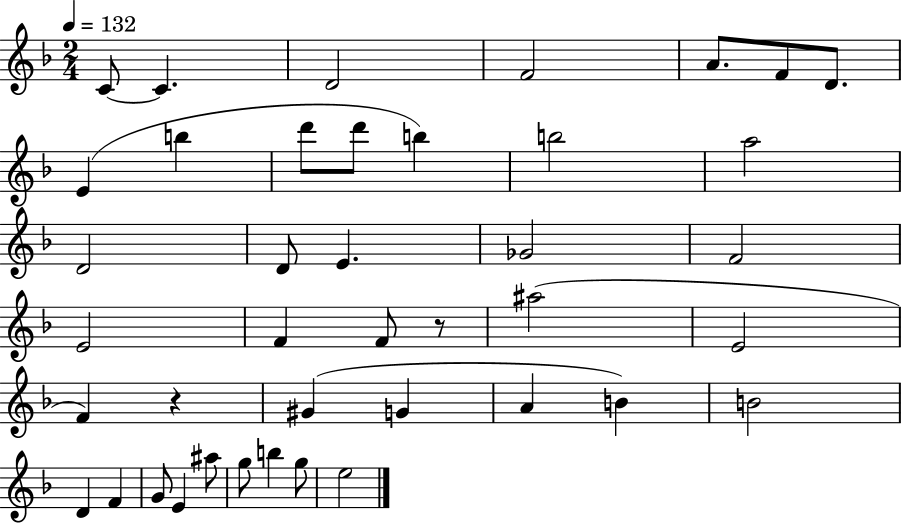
C4/e C4/q. D4/h F4/h A4/e. F4/e D4/e. E4/q B5/q D6/e D6/e B5/q B5/h A5/h D4/h D4/e E4/q. Gb4/h F4/h E4/h F4/q F4/e R/e A#5/h E4/h F4/q R/q G#4/q G4/q A4/q B4/q B4/h D4/q F4/q G4/e E4/q A#5/e G5/e B5/q G5/e E5/h